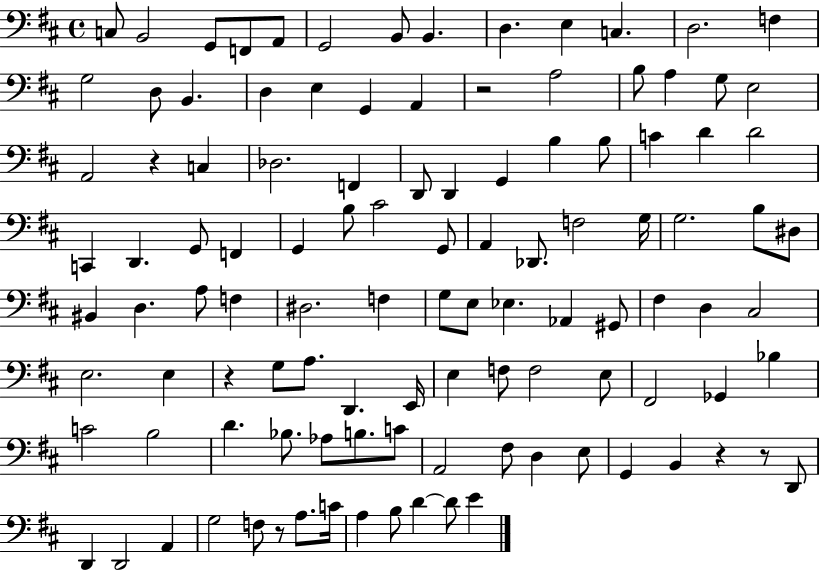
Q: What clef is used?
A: bass